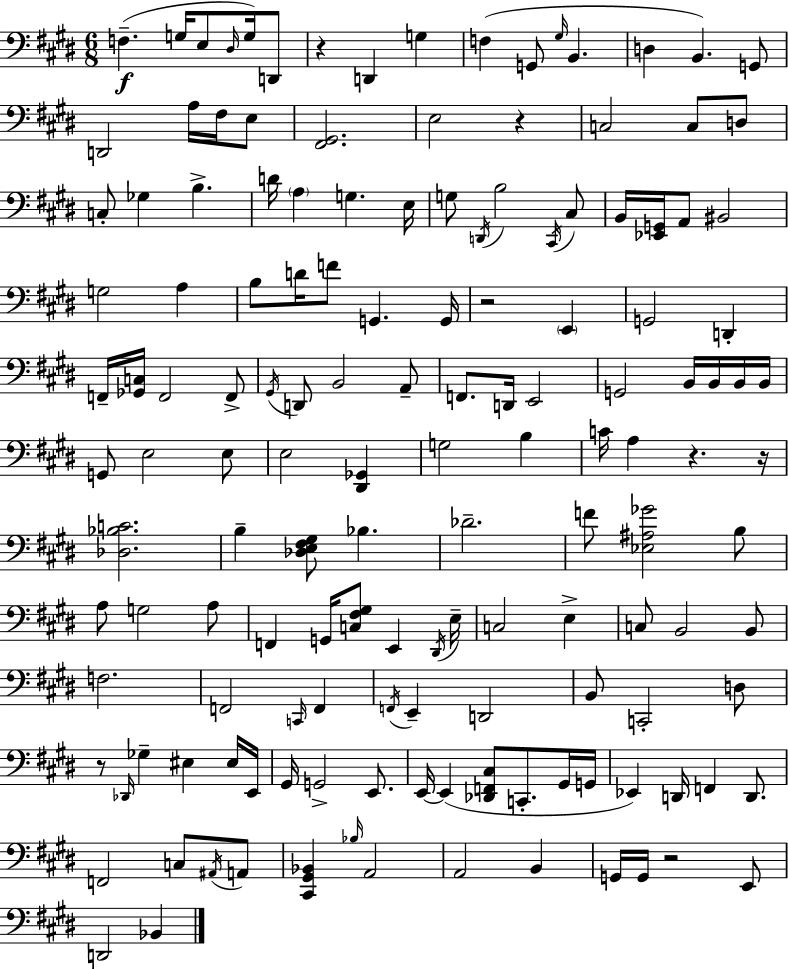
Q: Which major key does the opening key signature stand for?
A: E major